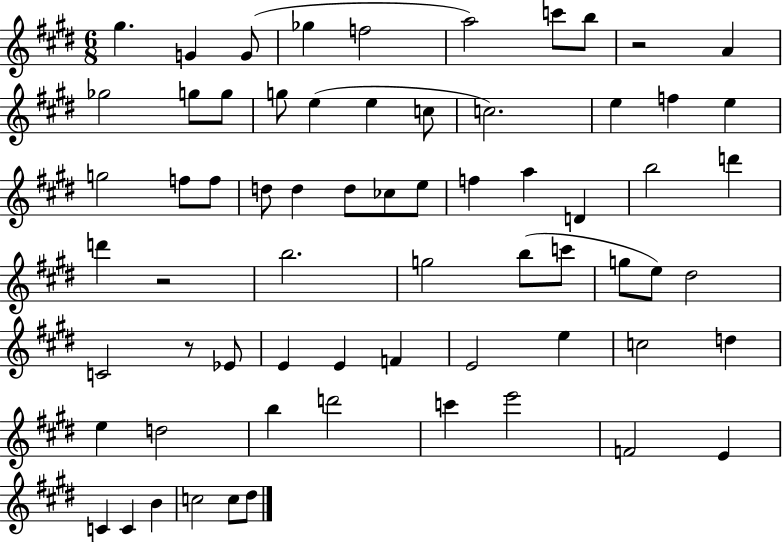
G#5/q. G4/q G4/e Gb5/q F5/h A5/h C6/e B5/e R/h A4/q Gb5/h G5/e G5/e G5/e E5/q E5/q C5/e C5/h. E5/q F5/q E5/q G5/h F5/e F5/e D5/e D5/q D5/e Cb5/e E5/e F5/q A5/q D4/q B5/h D6/q D6/q R/h B5/h. G5/h B5/e C6/e G5/e E5/e D#5/h C4/h R/e Eb4/e E4/q E4/q F4/q E4/h E5/q C5/h D5/q E5/q D5/h B5/q D6/h C6/q E6/h F4/h E4/q C4/q C4/q B4/q C5/h C5/e D#5/e